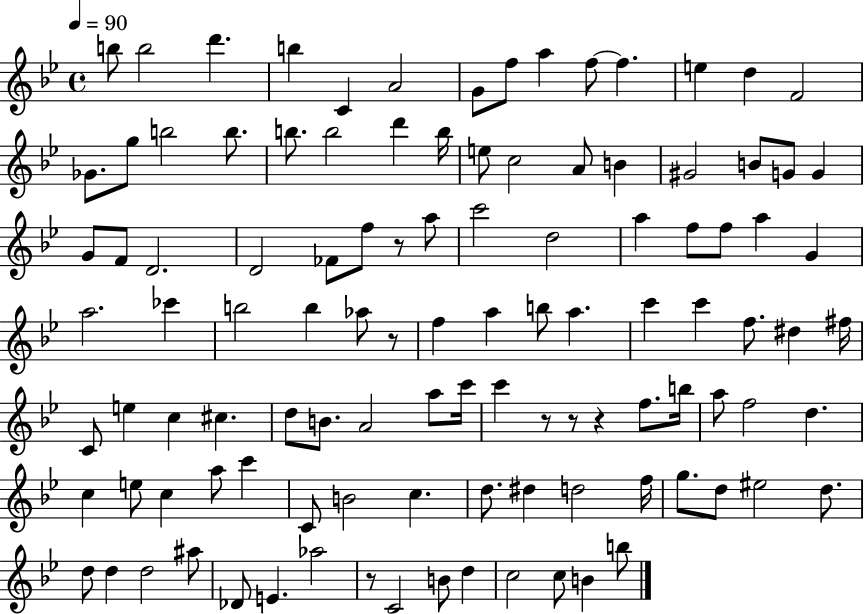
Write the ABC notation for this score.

X:1
T:
M:C
L:1/8
Q:1/4=90
K:Bb
=b =b4 d'3 | =b2 C2 A4 | G f a2 f- f3 | =e2 d2 F4 |
_G3/2 =g =b4 =b3/2 | =b3/2 =b4 d'2 =b/2 | =e c4 A =B2 | ^G4 =B =G =G2 |
G F D6 | D4 _F =f z a | c'4 d4 | a2 f f a2 G2 |
a6 _c'2 | =b4 =b2 _a z | f2 a2 =b a3 | c'2 c'2 f3/2 ^d2 ^f/2 |
C =e2 c2 ^c3 | d =B3/2 A4 a c'/2 | c'2 z z z2 f3/2 =b/2 | a f4 d3 |
c2 =e c2 a c'2 | C =B4 c3 | d3/2 ^d2 =d4 f/2 | g3/2 d ^e4 d3/2 |
d d2 d4 ^a | _D =E3 _a4 | z C4 =B d2 | c4 c =B2 =b |]